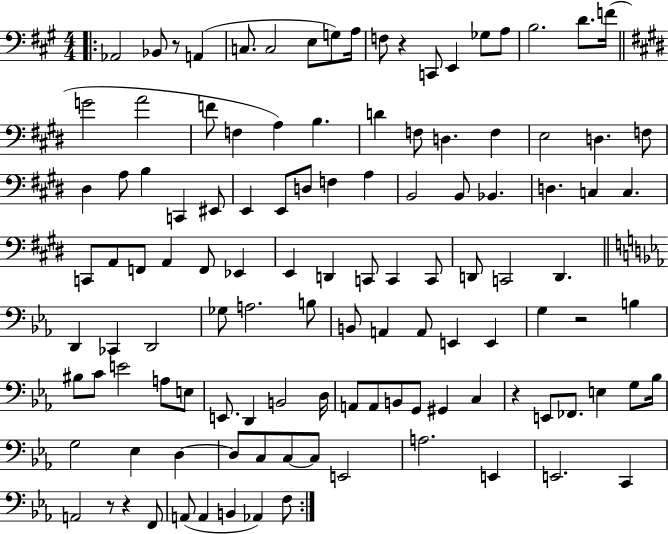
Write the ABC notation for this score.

X:1
T:
M:4/4
L:1/8
K:A clef=bass
|: _A,,4 _B,, z (=A,,2 | =C,3/2 =C,4 E, =G,) A,/2 | =F, z2 =C,, E,,2 _G, A, | B,6 D3/2 (=F/2 ||
K:E clef=bass
=G4 A4 | =F =F,2 A,2) B,3 | =D2 =F, =D,3 =F,2 | E,4 =D,3 =F, |
D,2 A, B,2 =C,,2 ^E,, | E,,2 E,, =D, =F,2 A,2 | B,,4 B,, _B,,3 | =D,3 =C,2 =C,3 |
=C,, A,, =F,, A,,2 =F,, _E,,2 | E,,2 =D,,2 =C,, =C,,2 =C,, | =D,, =C,,4 =D,,3 ||
K:Eb clef=bass
D,,2 _C,,2 D,,4 | _G, =A,6 =B, | =B,, =A,,2 =A,, =E,,2 =E,,2 | G,2 z4 =B,2 |
^B, C =E4 =A, =E, | =E,,3/2 D,,2 =B,,4 D,/2 | =A,, =A,, =B,, G,, ^G,,2 C,2 | z2 =E,, _F,,3/2 =E,2 G, B,/2 |
G,4 E,2 D,2- | D, C, C,- C, =E,,4 | =A,6 =E,,2 | =E,,6 C,,2 |
=A,,4 z z2 F,, | (=A,, =A,,2 =B,,2 _A,,2) F, :|